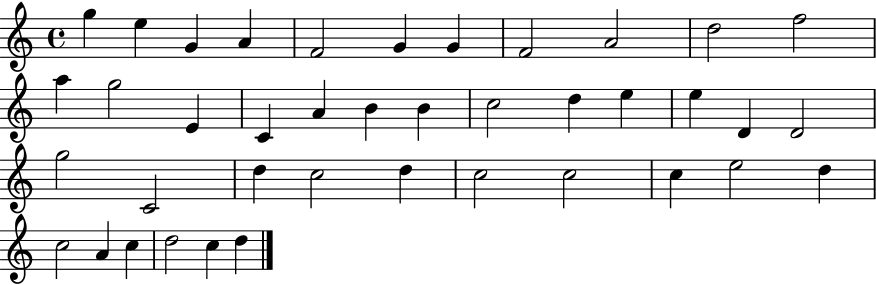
G5/q E5/q G4/q A4/q F4/h G4/q G4/q F4/h A4/h D5/h F5/h A5/q G5/h E4/q C4/q A4/q B4/q B4/q C5/h D5/q E5/q E5/q D4/q D4/h G5/h C4/h D5/q C5/h D5/q C5/h C5/h C5/q E5/h D5/q C5/h A4/q C5/q D5/h C5/q D5/q